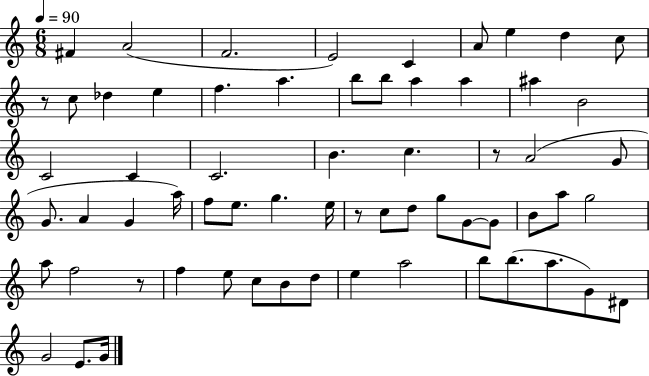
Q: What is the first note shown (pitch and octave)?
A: F#4